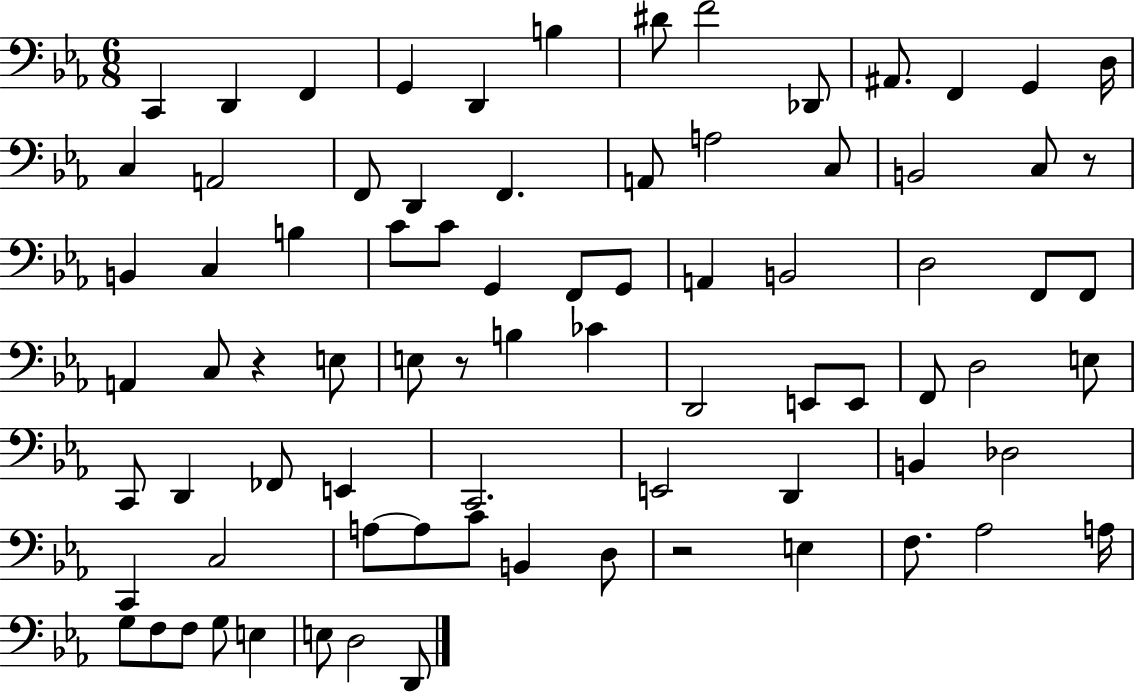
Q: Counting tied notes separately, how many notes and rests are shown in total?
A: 80